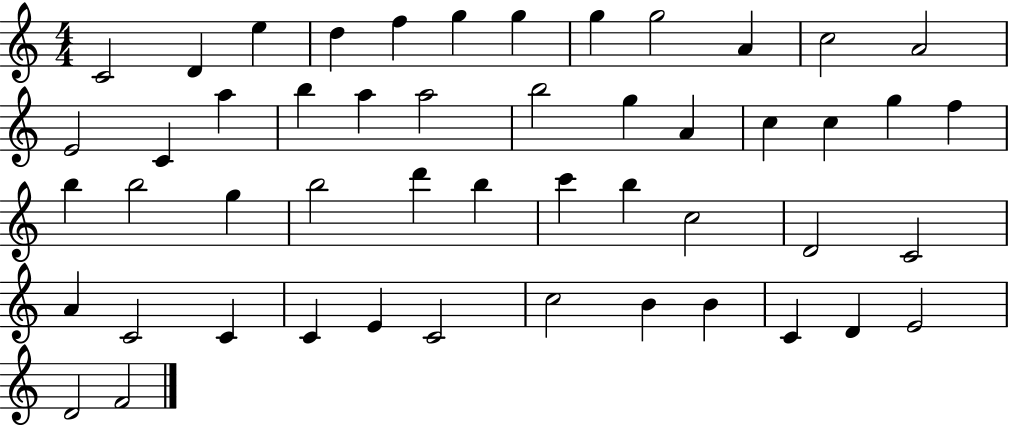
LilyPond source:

{
  \clef treble
  \numericTimeSignature
  \time 4/4
  \key c \major
  c'2 d'4 e''4 | d''4 f''4 g''4 g''4 | g''4 g''2 a'4 | c''2 a'2 | \break e'2 c'4 a''4 | b''4 a''4 a''2 | b''2 g''4 a'4 | c''4 c''4 g''4 f''4 | \break b''4 b''2 g''4 | b''2 d'''4 b''4 | c'''4 b''4 c''2 | d'2 c'2 | \break a'4 c'2 c'4 | c'4 e'4 c'2 | c''2 b'4 b'4 | c'4 d'4 e'2 | \break d'2 f'2 | \bar "|."
}